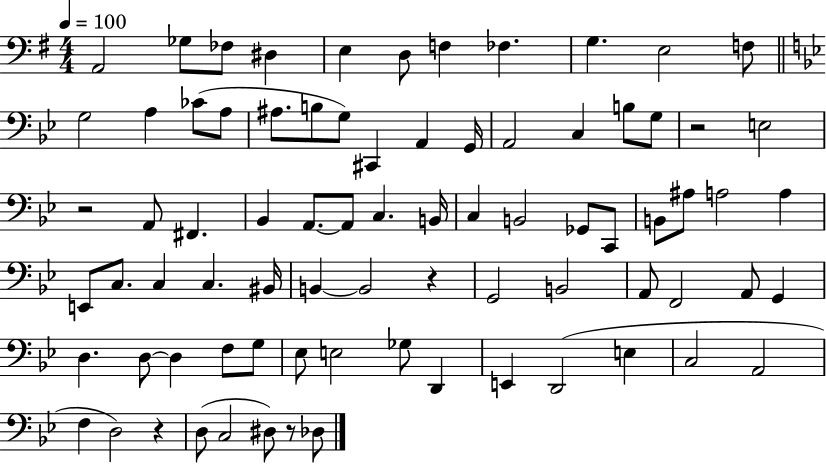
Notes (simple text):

A2/h Gb3/e Fb3/e D#3/q E3/q D3/e F3/q Fb3/q. G3/q. E3/h F3/e G3/h A3/q Cb4/e A3/e A#3/e. B3/e G3/e C#2/q A2/q G2/s A2/h C3/q B3/e G3/e R/h E3/h R/h A2/e F#2/q. Bb2/q A2/e. A2/e C3/q. B2/s C3/q B2/h Gb2/e C2/e B2/e A#3/e A3/h A3/q E2/e C3/e. C3/q C3/q. B#2/s B2/q B2/h R/q G2/h B2/h A2/e F2/h A2/e G2/q D3/q. D3/e D3/q F3/e G3/e Eb3/e E3/h Gb3/e D2/q E2/q D2/h E3/q C3/h A2/h F3/q D3/h R/q D3/e C3/h D#3/e R/e Db3/e